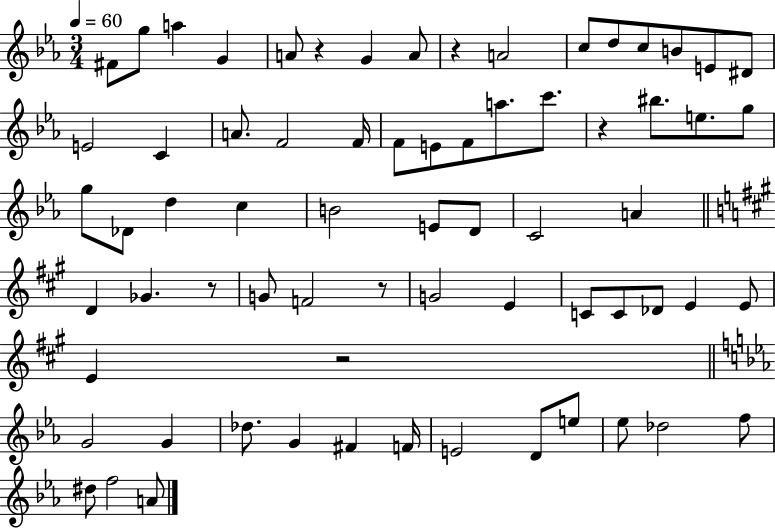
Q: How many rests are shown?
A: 6